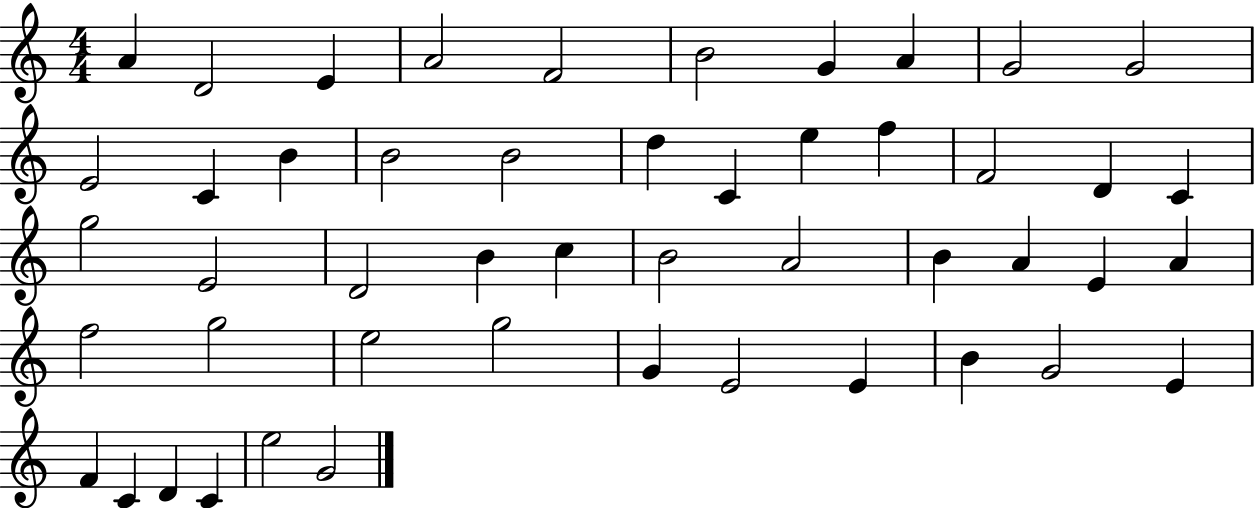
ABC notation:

X:1
T:
M:4/4
L:1/8
K:C
A2 D4 E2 | A4 F4 | B4 G2 A2 | G4 G4 |
E4 C2 B2 | B4 B4 | d2 C2 e2 f2 | F4 D2 C2 |
g4 E4 | D4 B2 c2 | B4 A4 | B2 A2 E2 A2 |
f4 g4 | e4 g4 | G2 E4 E2 | B2 G4 E2 |
F2 C2 D2 C2 | e4 G4 |]